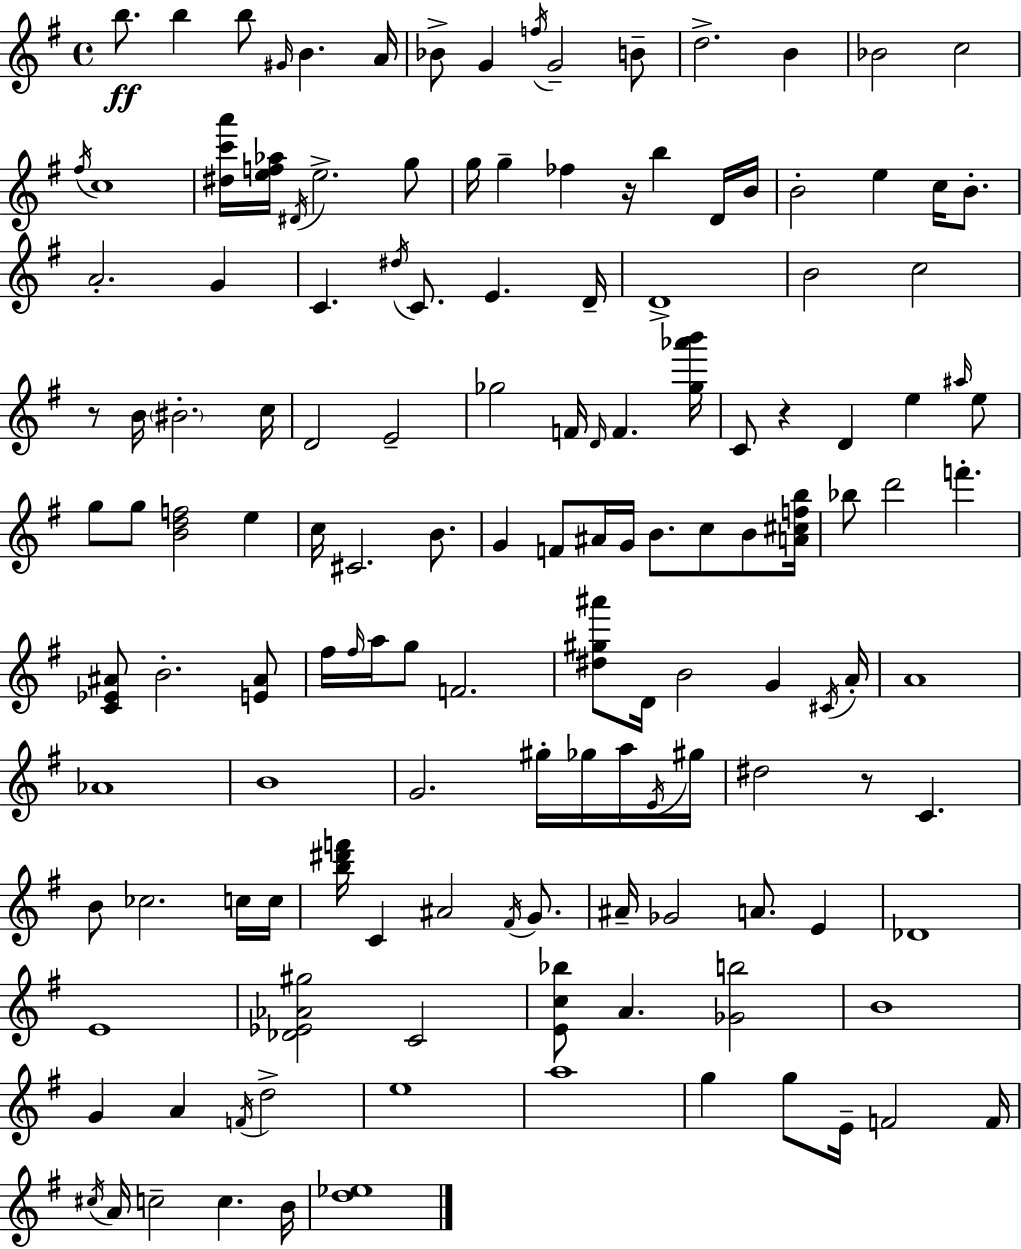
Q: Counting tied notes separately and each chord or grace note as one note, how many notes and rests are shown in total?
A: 142